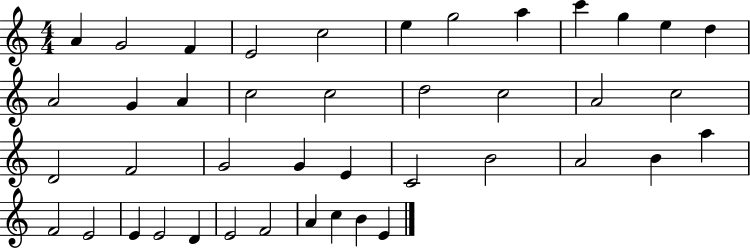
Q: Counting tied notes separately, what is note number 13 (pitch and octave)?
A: A4